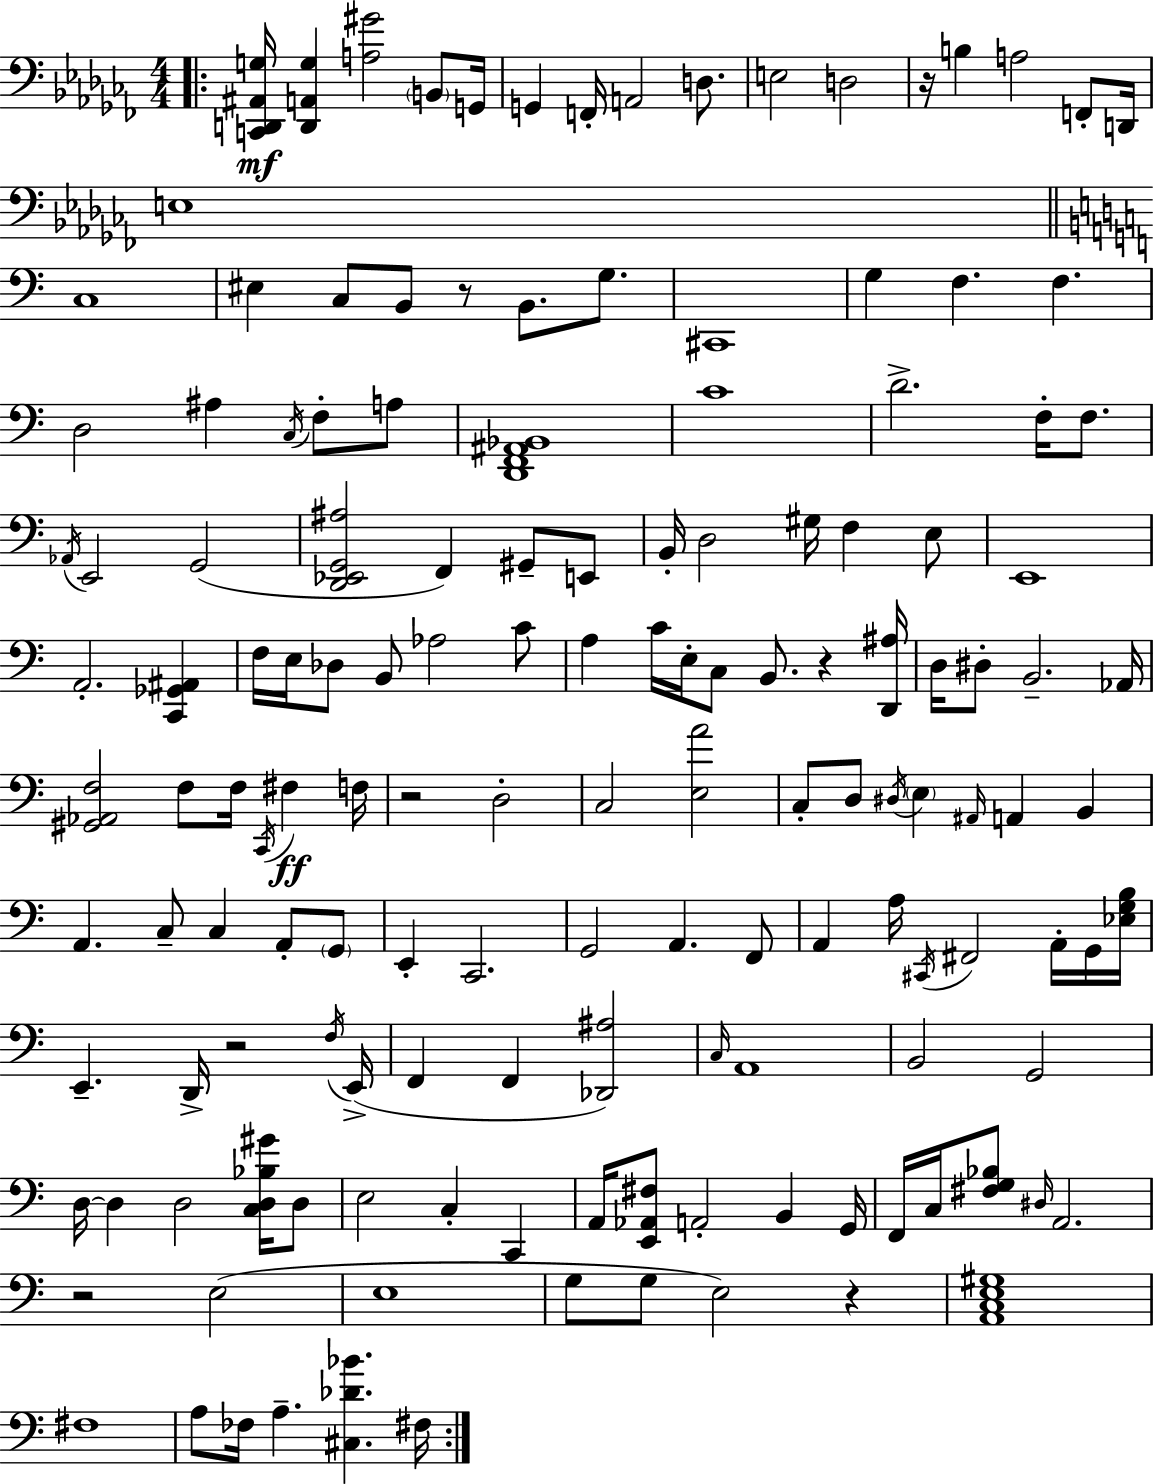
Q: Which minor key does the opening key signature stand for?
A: Ab minor